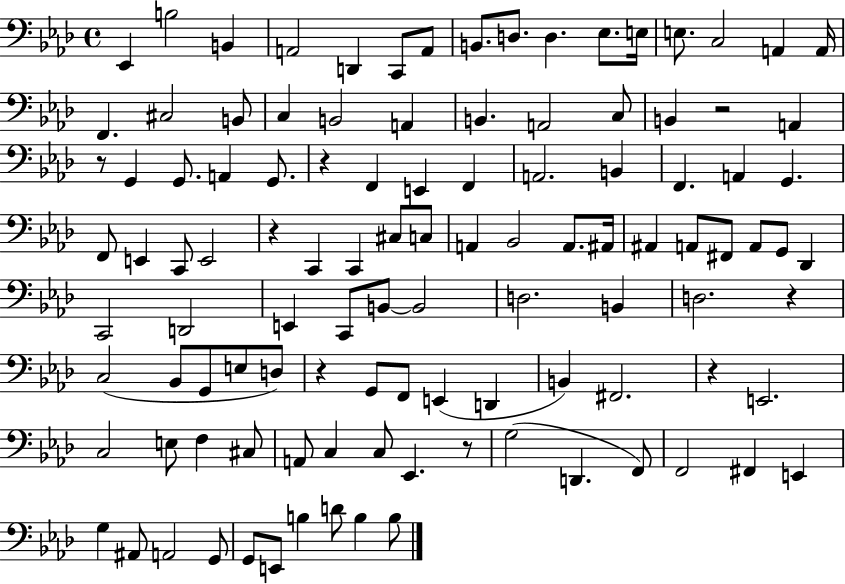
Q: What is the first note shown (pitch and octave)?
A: Eb2